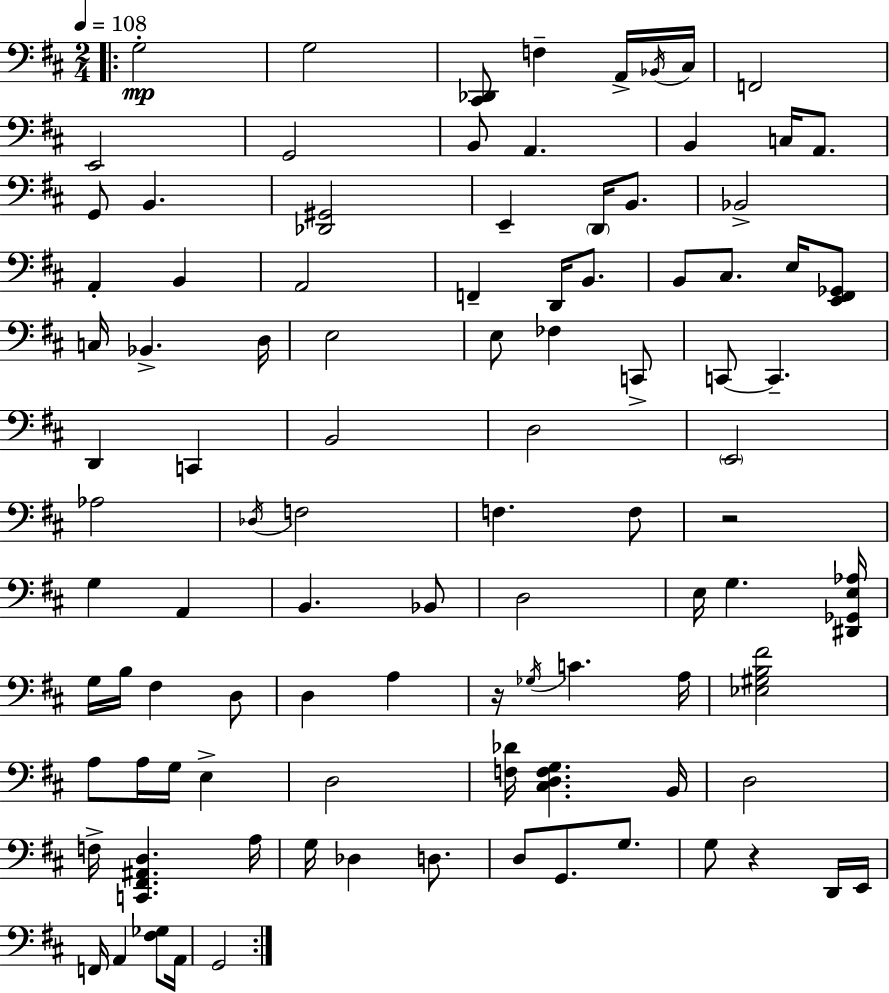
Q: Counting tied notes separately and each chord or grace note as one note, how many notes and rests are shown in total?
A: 98